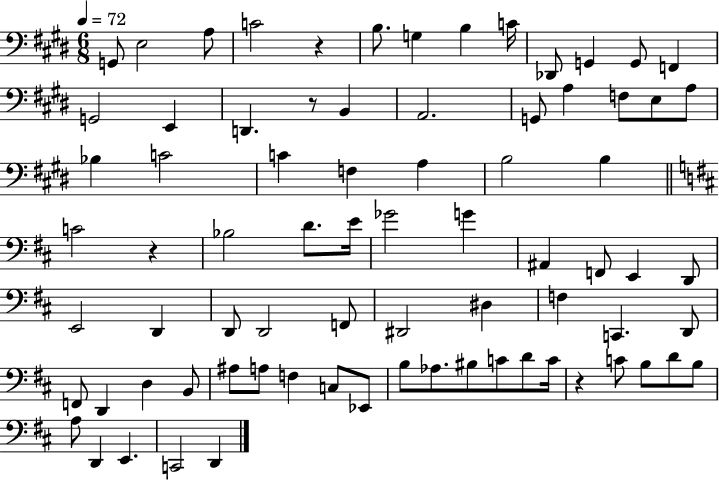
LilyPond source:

{
  \clef bass
  \numericTimeSignature
  \time 6/8
  \key e \major
  \tempo 4 = 72
  g,8 e2 a8 | c'2 r4 | b8. g4 b4 c'16 | des,8 g,4 g,8 f,4 | \break g,2 e,4 | d,4. r8 b,4 | a,2. | g,8 a4 f8 e8 a8 | \break bes4 c'2 | c'4 f4 a4 | b2 b4 | \bar "||" \break \key d \major c'2 r4 | bes2 d'8. e'16 | ges'2 g'4 | ais,4 f,8 e,4 d,8 | \break e,2 d,4 | d,8 d,2 f,8 | dis,2 dis4 | f4 c,4. d,8 | \break f,8 d,4 d4 b,8 | ais8 a8 f4 c8 ees,8 | b8 aes8. bis8 c'8 d'8 c'16 | r4 c'8 b8 d'8 b8 | \break a8 d,4 e,4. | c,2 d,4 | \bar "|."
}